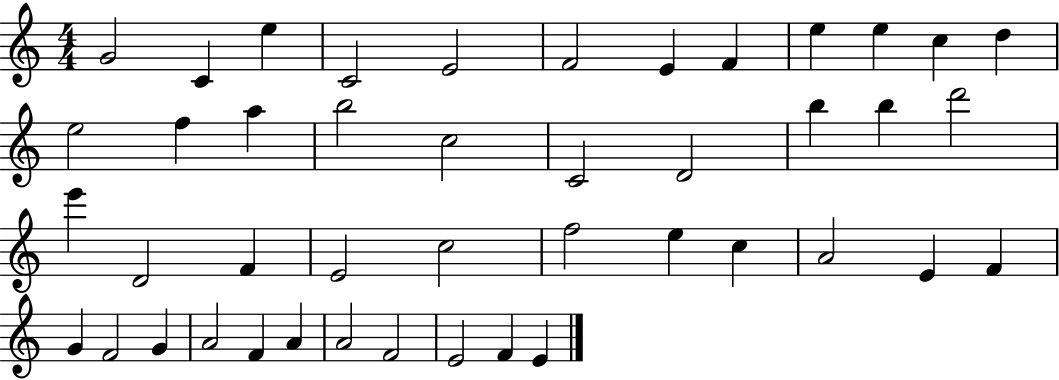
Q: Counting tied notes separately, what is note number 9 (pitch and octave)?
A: E5